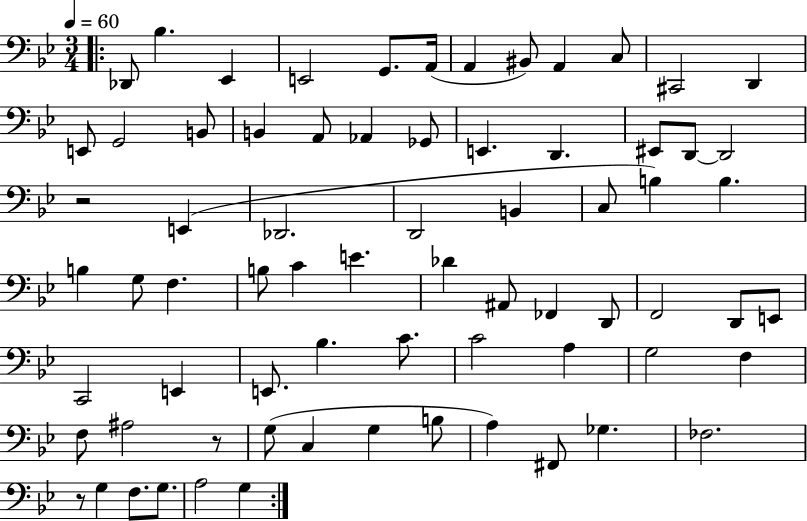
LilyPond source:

{
  \clef bass
  \numericTimeSignature
  \time 3/4
  \key bes \major
  \tempo 4 = 60
  \repeat volta 2 { \bar ".|:" des,8 bes4. ees,4 | e,2 g,8. a,16( | a,4 bis,8) a,4 c8 | cis,2 d,4 | \break e,8 g,2 b,8 | b,4 a,8 aes,4 ges,8 | e,4. d,4. | eis,8 d,8~ d,2 | \break r2 e,4( | des,2. | d,2 b,4 | c8 b4) b4. | \break b4 g8 f4. | b8 c'4 e'4. | des'4 ais,8 fes,4 d,8 | f,2 d,8 e,8 | \break c,2 e,4 | e,8. bes4. c'8. | c'2 a4 | g2 f4 | \break f8 ais2 r8 | g8( c4 g4 b8 | a4) fis,8 ges4. | fes2. | \break r8 g4 f8. g8. | a2 g4 | }
}